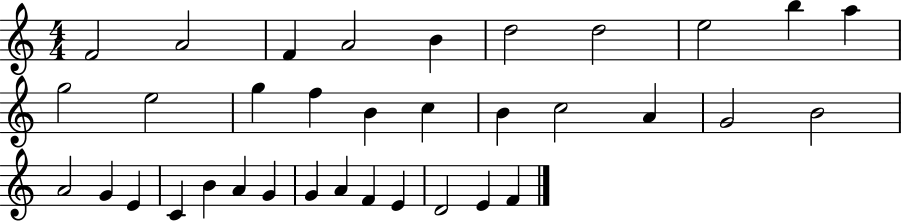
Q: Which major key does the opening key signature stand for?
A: C major